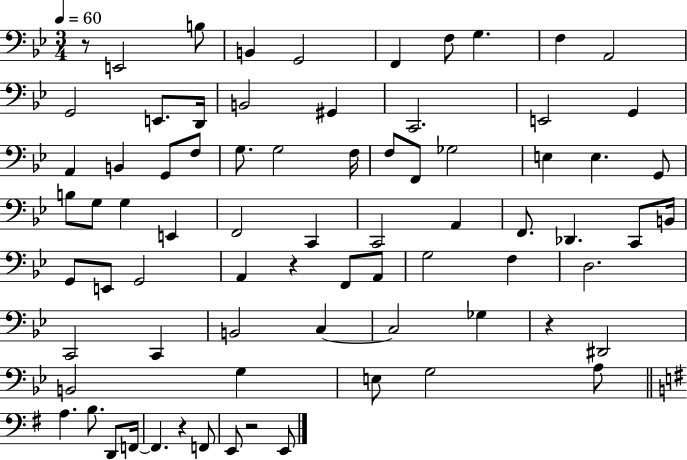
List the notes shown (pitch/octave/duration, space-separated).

R/e E2/h B3/e B2/q G2/h F2/q F3/e G3/q. F3/q A2/h G2/h E2/e. D2/s B2/h G#2/q C2/h. E2/h G2/q A2/q B2/q G2/e F3/e G3/e. G3/h F3/s F3/e F2/e Gb3/h E3/q E3/q. G2/e B3/e G3/e G3/q E2/q F2/h C2/q C2/h A2/q F2/e. Db2/q. C2/e B2/s G2/e E2/e G2/h A2/q R/q F2/e A2/e G3/h F3/q D3/h. C2/h C2/q B2/h C3/q C3/h Gb3/q R/q D#2/h B2/h G3/q E3/e G3/h A3/e A3/q. B3/e. D2/e F2/s F2/q. R/q F2/e E2/e R/h E2/e